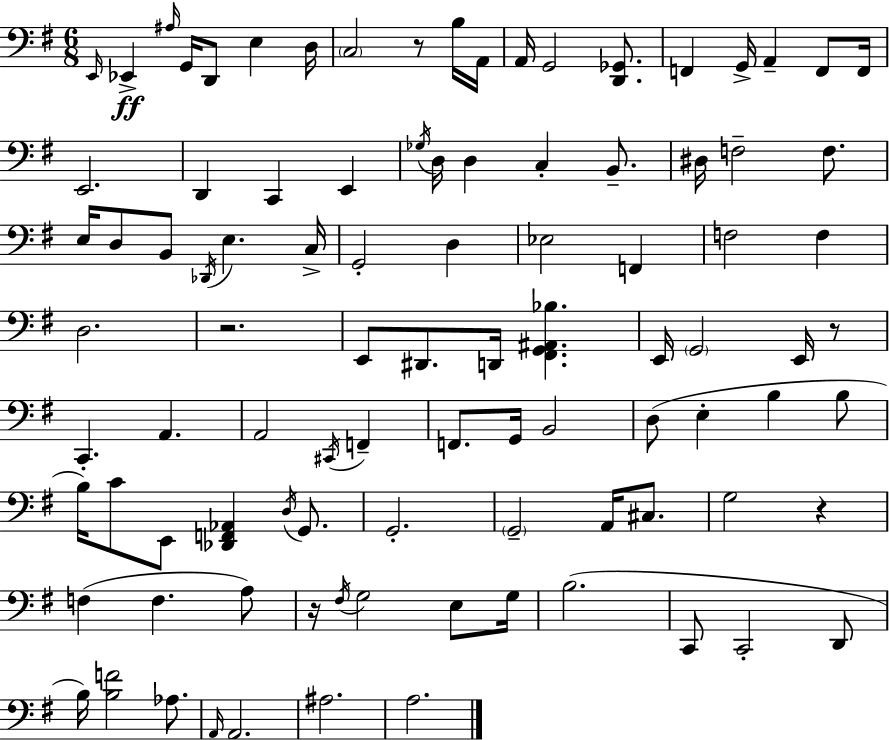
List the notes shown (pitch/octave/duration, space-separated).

{E2/s} Eb2/q {A#3/s} G2/s D2/e E3/q D3/s C3/h R/e B3/s A2/s A2/s G2/h [D2,Gb2]/e. F2/q G2/s A2/q F2/e F2/s E2/h. D2/q C2/q E2/q {Gb3/s} D3/s D3/q C3/q B2/e. D#3/s F3/h F3/e. E3/s D3/e B2/e {Db2/s} E3/q. C3/s G2/h D3/q Eb3/h F2/q F3/h F3/q D3/h. R/h. E2/e D#2/e. D2/s [F#2,G2,A#2,Bb3]/q. E2/s G2/h E2/s R/e C2/q. A2/q. A2/h {C#2/s} F2/q F2/e. G2/s B2/h D3/e E3/q B3/q B3/e B3/s C4/e E2/e [Db2,F2,Ab2]/q {D3/s} G2/e. G2/h. G2/h A2/s C#3/e. G3/h R/q F3/q F3/q. A3/e R/s {F#3/s} G3/h E3/e G3/s B3/h. C2/e C2/h D2/e B3/s [B3,F4]/h Ab3/e. {A2/s} A2/h. A#3/h. A3/h.